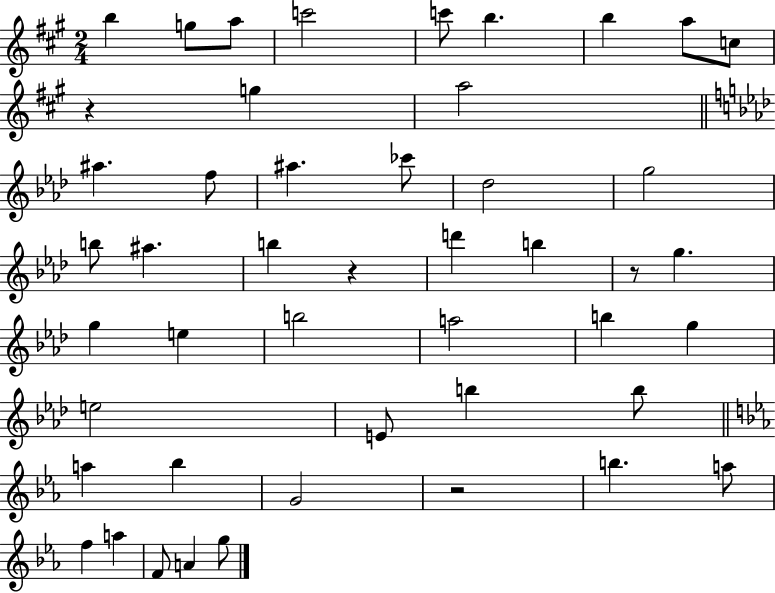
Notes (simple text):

B5/q G5/e A5/e C6/h C6/e B5/q. B5/q A5/e C5/e R/q G5/q A5/h A#5/q. F5/e A#5/q. Cb6/e Db5/h G5/h B5/e A#5/q. B5/q R/q D6/q B5/q R/e G5/q. G5/q E5/q B5/h A5/h B5/q G5/q E5/h E4/e B5/q B5/e A5/q Bb5/q G4/h R/h B5/q. A5/e F5/q A5/q F4/e A4/q G5/e